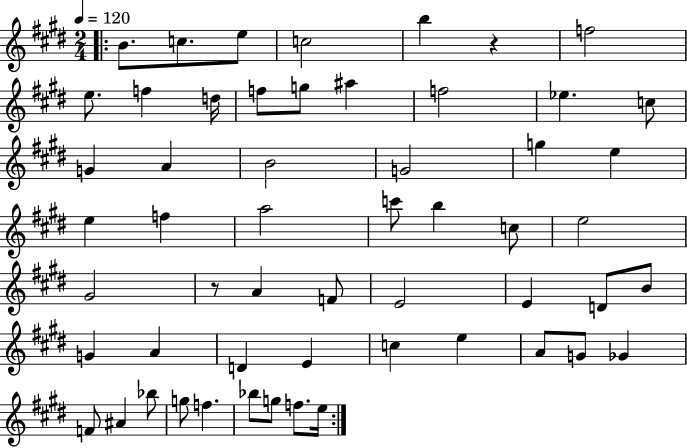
{
  \clef treble
  \numericTimeSignature
  \time 2/4
  \key e \major
  \tempo 4 = 120
  \repeat volta 2 { \bar ".|:" b'8. c''8. e''8 | c''2 | b''4 r4 | f''2 | \break e''8. f''4 d''16 | f''8 g''8 ais''4 | f''2 | ees''4. c''8 | \break g'4 a'4 | b'2 | g'2 | g''4 e''4 | \break e''4 f''4 | a''2 | c'''8 b''4 c''8 | e''2 | \break gis'2 | r8 a'4 f'8 | e'2 | e'4 d'8 b'8 | \break g'4 a'4 | d'4 e'4 | c''4 e''4 | a'8 g'8 ges'4 | \break f'8 ais'4 bes''8 | g''8 f''4. | bes''8 g''8 f''8. e''16 | }
}